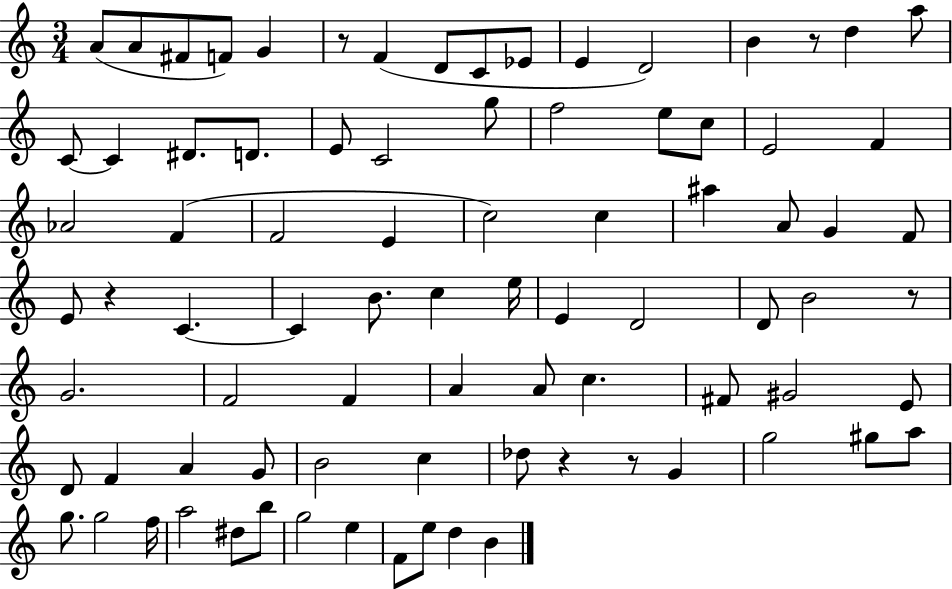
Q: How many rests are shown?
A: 6